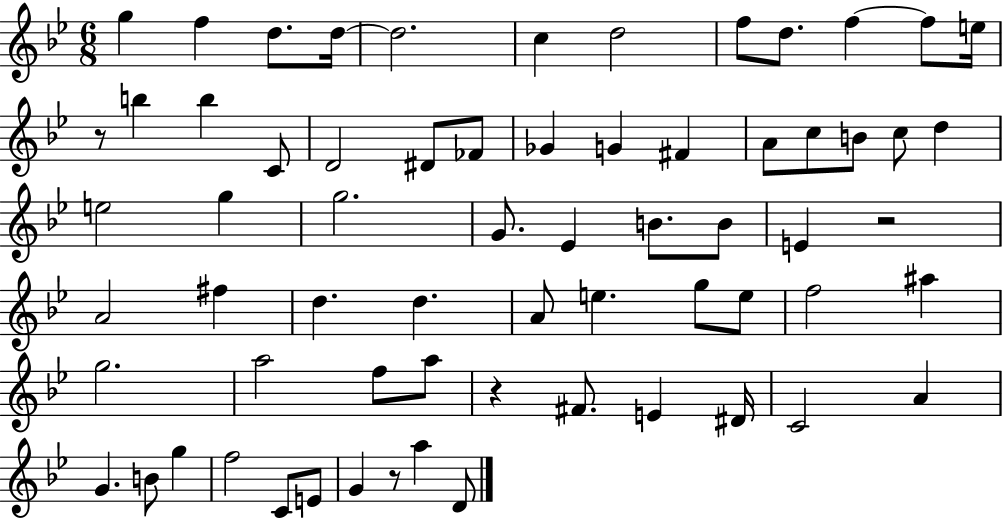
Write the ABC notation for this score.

X:1
T:
M:6/8
L:1/8
K:Bb
g2 f2 d3/2 d/2- | d6 | c2 d4 | f d3/2 f2- f =e/2 |
z =b2 =b2 C | D4 ^D _F | _G2 =G2 ^F2 | A c =B c d2 |
=e4 g2 | g6 | G3/2 E2 =B3/2 =B | =E2 z4 |
A4 ^f2 | d3 d3 | A =e3 g =e | f4 ^a2 |
g6 | a4 f a | z2 ^F3/2 =E2 ^D/2 | C4 A2 |
G3 =B g2 | f4 C =E | G2 z a2 D |]